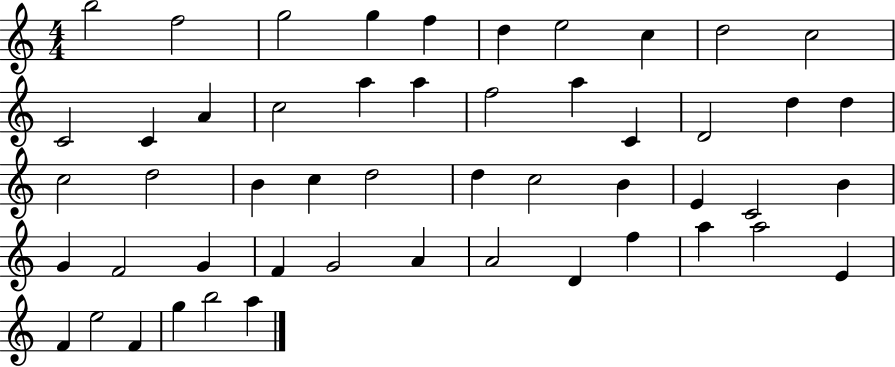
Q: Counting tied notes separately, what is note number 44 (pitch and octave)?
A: A5